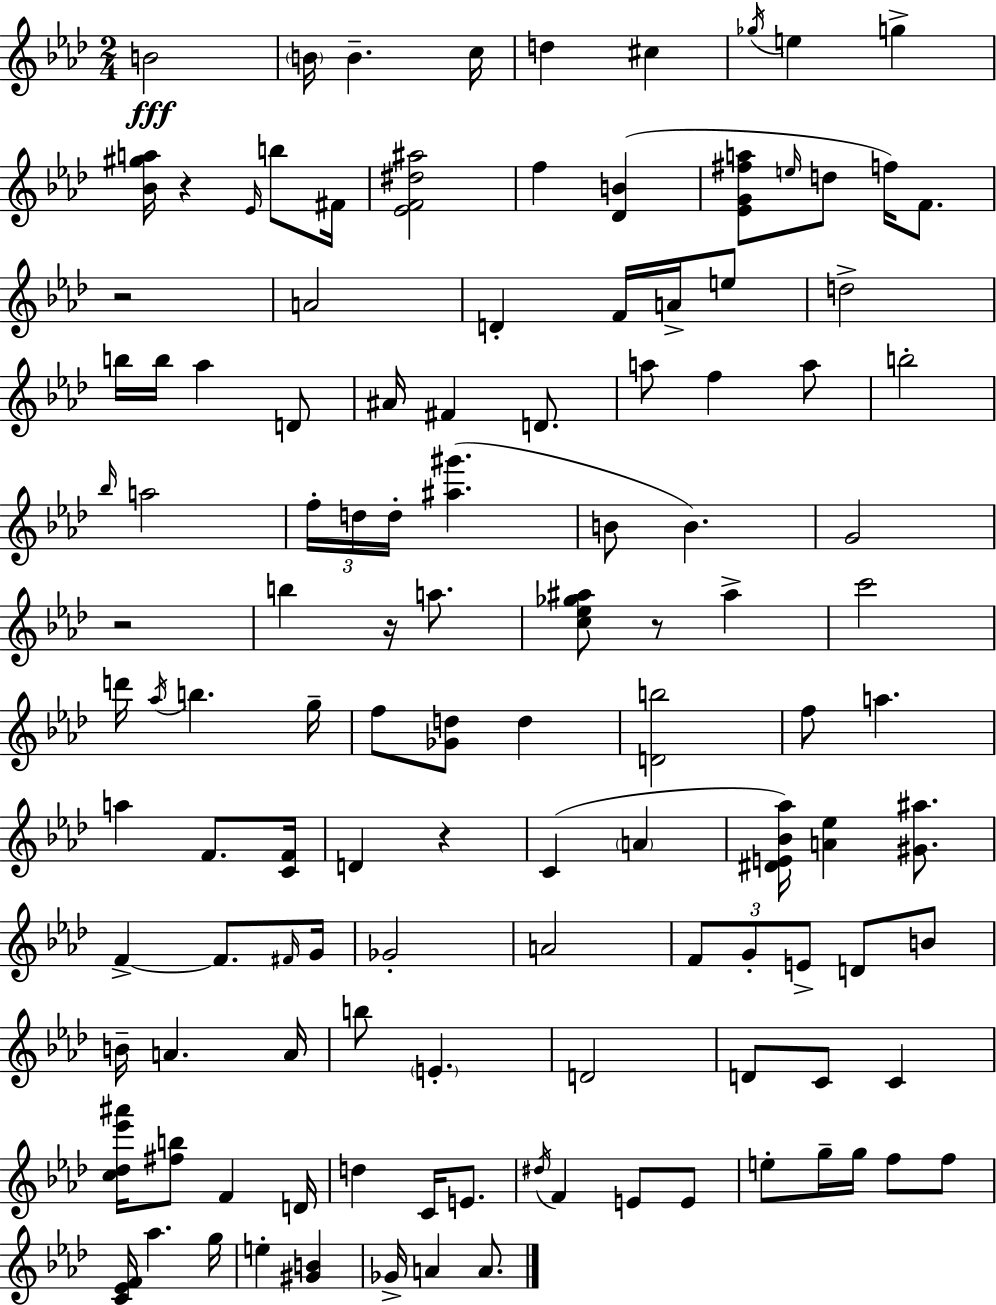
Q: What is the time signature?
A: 2/4